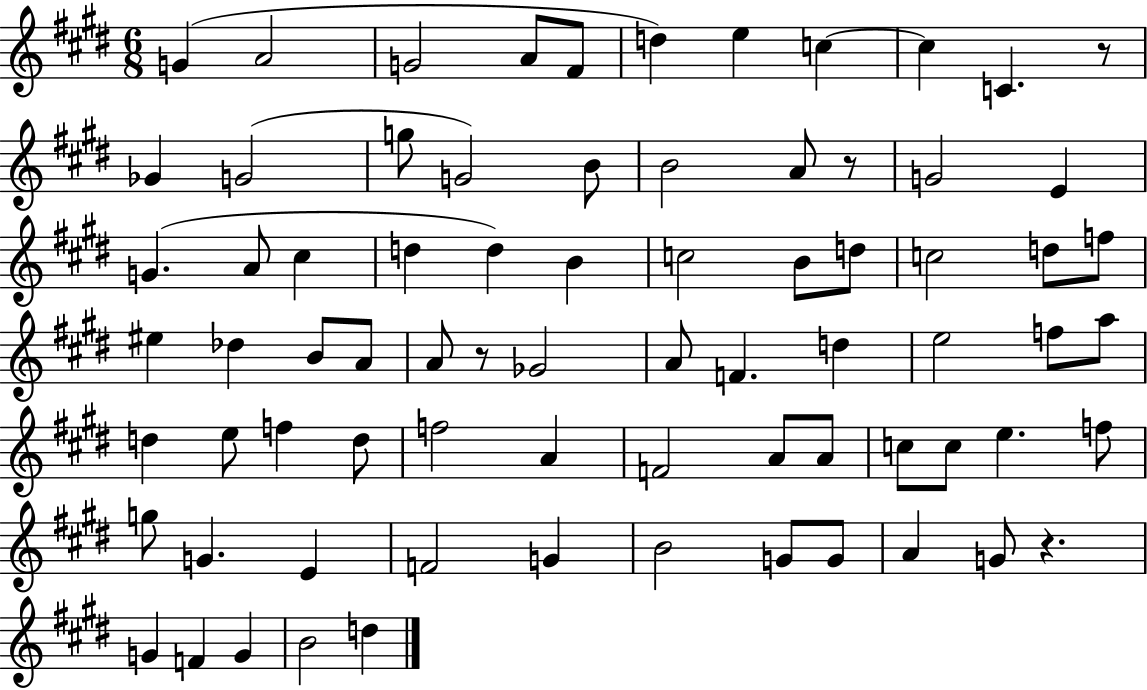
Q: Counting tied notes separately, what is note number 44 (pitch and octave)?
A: D5